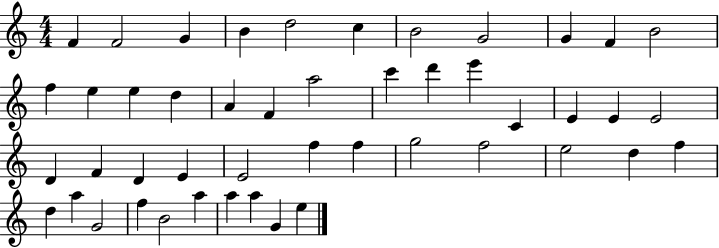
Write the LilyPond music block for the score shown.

{
  \clef treble
  \numericTimeSignature
  \time 4/4
  \key c \major
  f'4 f'2 g'4 | b'4 d''2 c''4 | b'2 g'2 | g'4 f'4 b'2 | \break f''4 e''4 e''4 d''4 | a'4 f'4 a''2 | c'''4 d'''4 e'''4 c'4 | e'4 e'4 e'2 | \break d'4 f'4 d'4 e'4 | e'2 f''4 f''4 | g''2 f''2 | e''2 d''4 f''4 | \break d''4 a''4 g'2 | f''4 b'2 a''4 | a''4 a''4 g'4 e''4 | \bar "|."
}